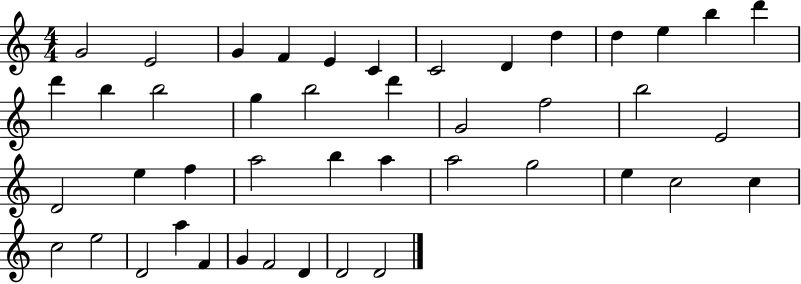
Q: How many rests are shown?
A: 0